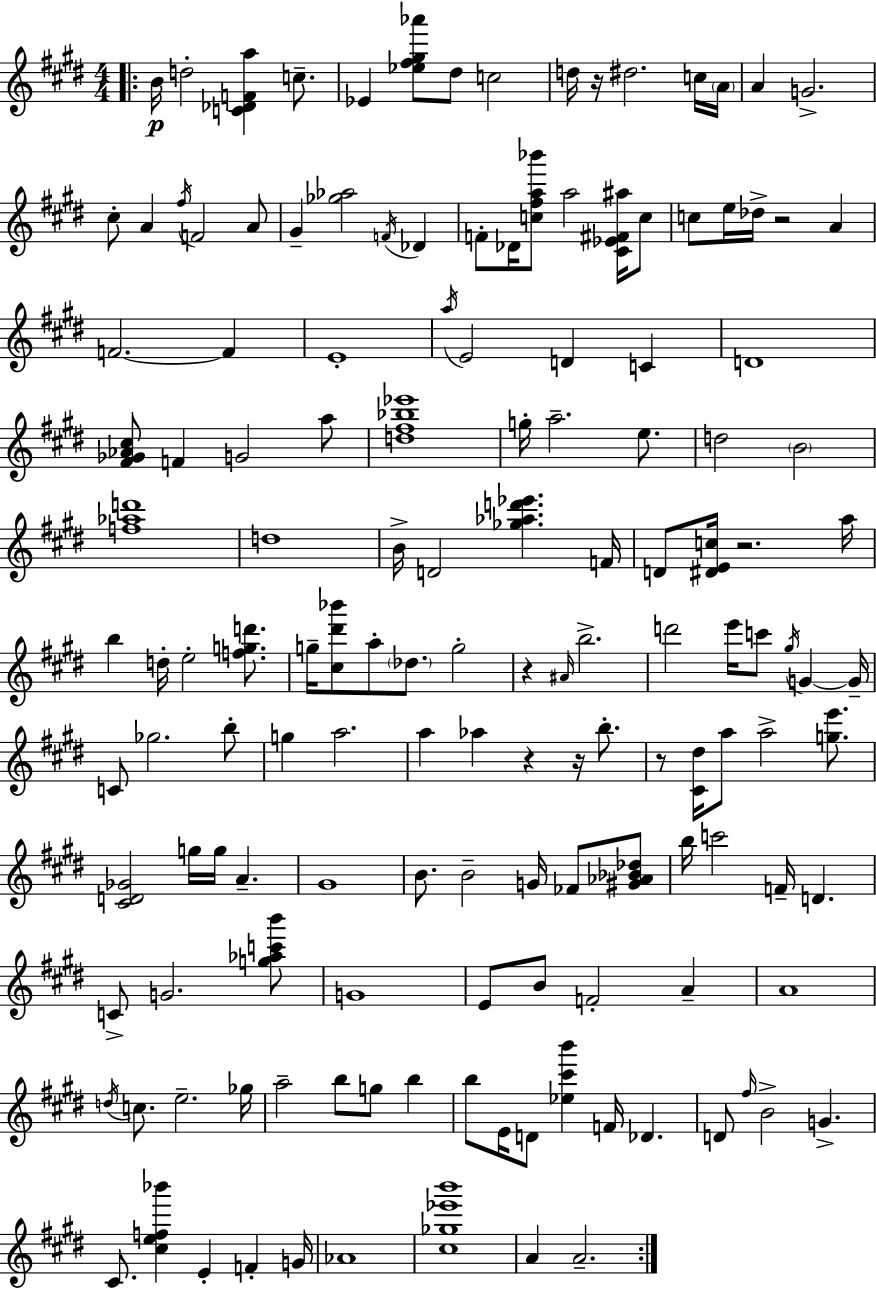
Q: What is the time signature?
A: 4/4